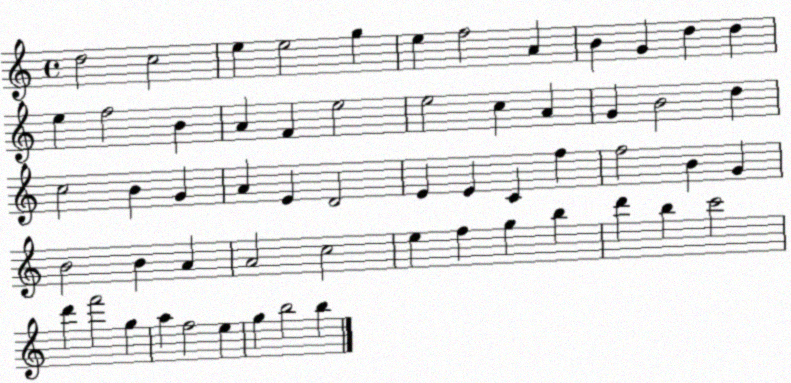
X:1
T:
M:C
L:1/8
K:C
d4 c4 | e2 e4 g2 | e2 f4 A2 | B2 G2 d2 d2 |
e2 f4 B2 | A2 F2 e4 | e4 c2 A2 | G2 B4 d2 |
c4 B2 G2 | A2 E2 D4 | E2 E2 C2 f2 | f4 B2 G2 |
B4 B2 A2 | A4 c4 | e2 f2 g2 b2 | d'2 b2 c'4 |
d'2 f'4 g2 | a2 f4 e2 | g2 b4 b2 |]